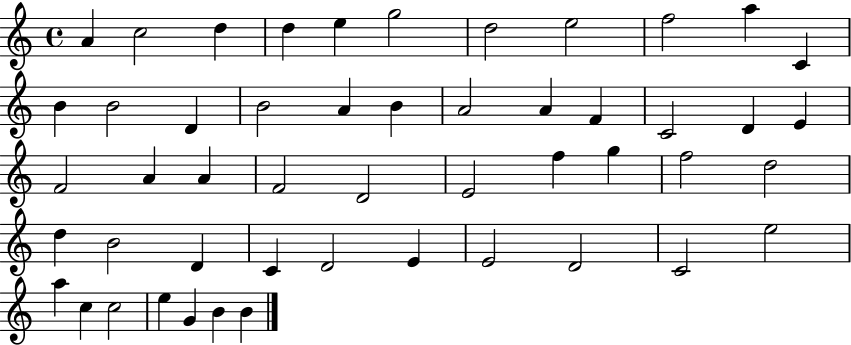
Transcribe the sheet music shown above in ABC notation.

X:1
T:
M:C
L:1/8
K:C
A2 c4 d2 | d2 e2 g4 | d4 e4 | f4 a2 C2 |
B2 B4 D2 | B4 A2 B2 | A4 A2 F2 | C4 D2 E2 |
F4 A2 A2 | F4 D4 | E4 f2 g2 | f4 d4 |
d2 B4 D2 | C2 D4 E2 | E4 D4 | C4 e4 |
a2 c2 c4 | e2 G2 B2 B2 |]